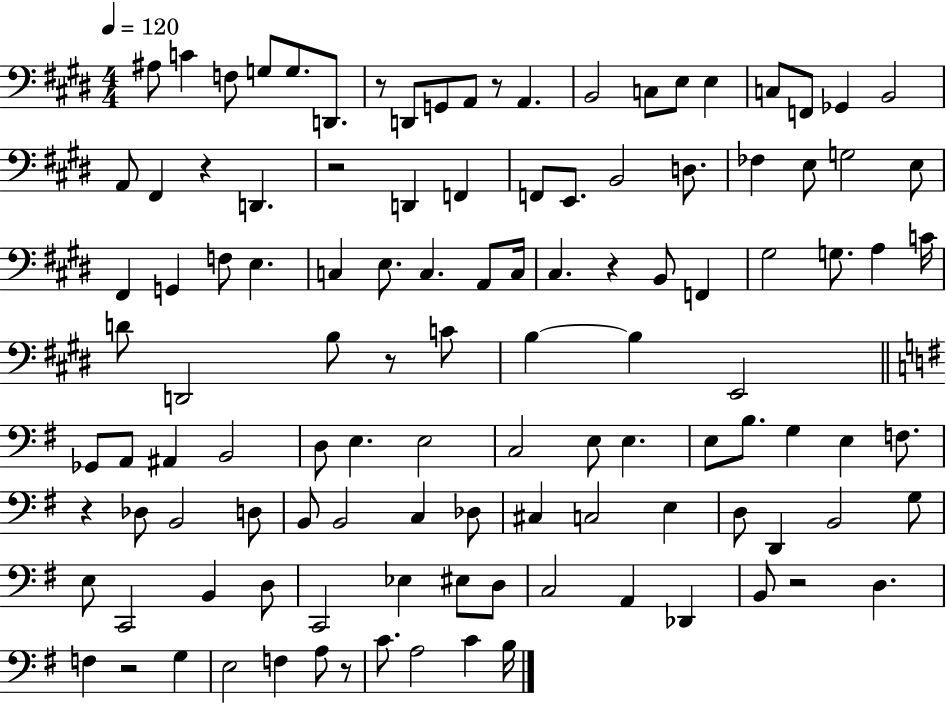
X:1
T:
M:4/4
L:1/8
Q:1/4=120
K:E clef=bass
^A, =C2 =F, =G, =G,3/2 =D,,3/2 | z =D,, =G,, A,, z A,,3 | B,,4 =C, E, E,2 | =C, =F,, _G,,2 B,,4 |
A,, F,,2 z2 =D,,3 | z4 =D,,2 =F,,2 | =F,, E,,3/2 B,,4 =D,3/2 | _F,2 E, =G,4 E, |
F,,2 =G,,2 =F, E,3 | =C,2 E,3/2 =C,3 A,, =C,/2 | C,3 z2 B,, =F,,2 | G,4 =G,3/2 A,2 =C/2 |
=D =D,,4 B, z =C | B,2- B,2 E,,4 ||
K:G clef=bass
_G,, A,, ^A,,2 B,,4 | D, E,3 E,4 | C,4 E, E,3 | E, B,3/2 G,2 E,2 =F,3/2 |
z2 _D, B,,4 =D, | B,, B,,4 C,2 _D, | ^C,2 =C,4 E,2 | D, D,,2 B,,4 G, |
E, C,,4 B,,2 D, | C,,4 _E,2 ^E, D, | C,4 A,,2 _D,,2 | B,, z4 D,3 |
=F,2 z4 G,2 | E,4 =F,2 A, z | C3/2 A,4 C2 B,/2 |]